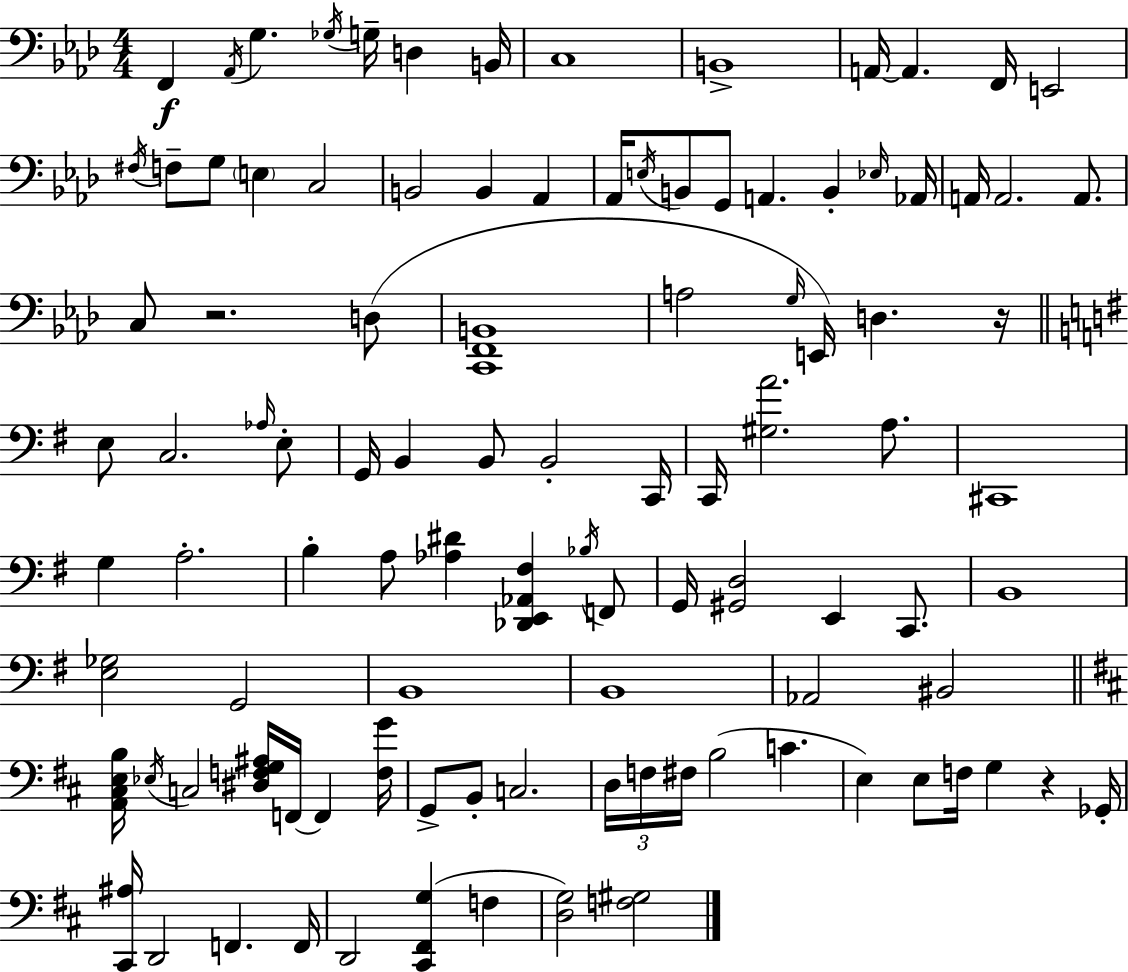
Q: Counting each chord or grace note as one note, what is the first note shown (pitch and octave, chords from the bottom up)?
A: F2